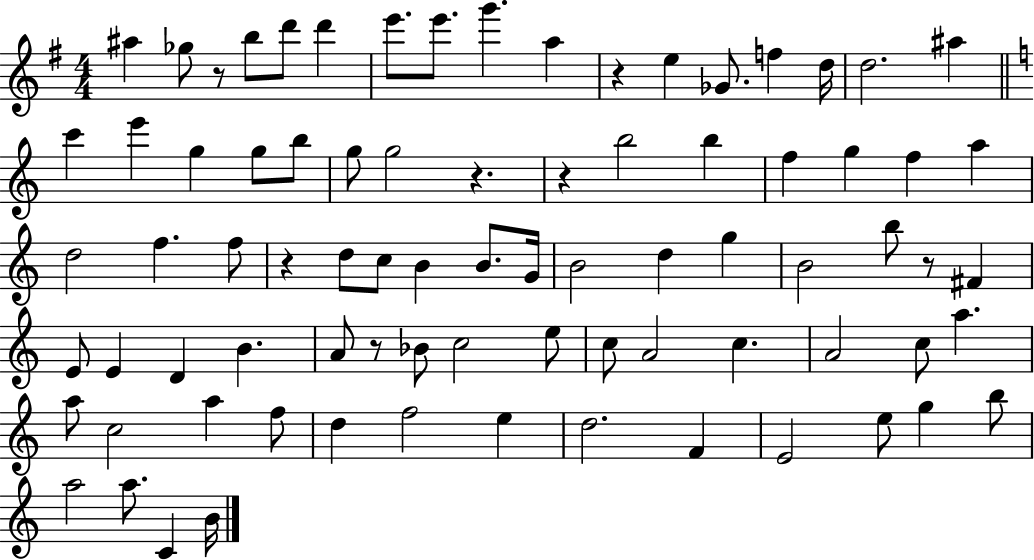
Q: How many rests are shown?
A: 7